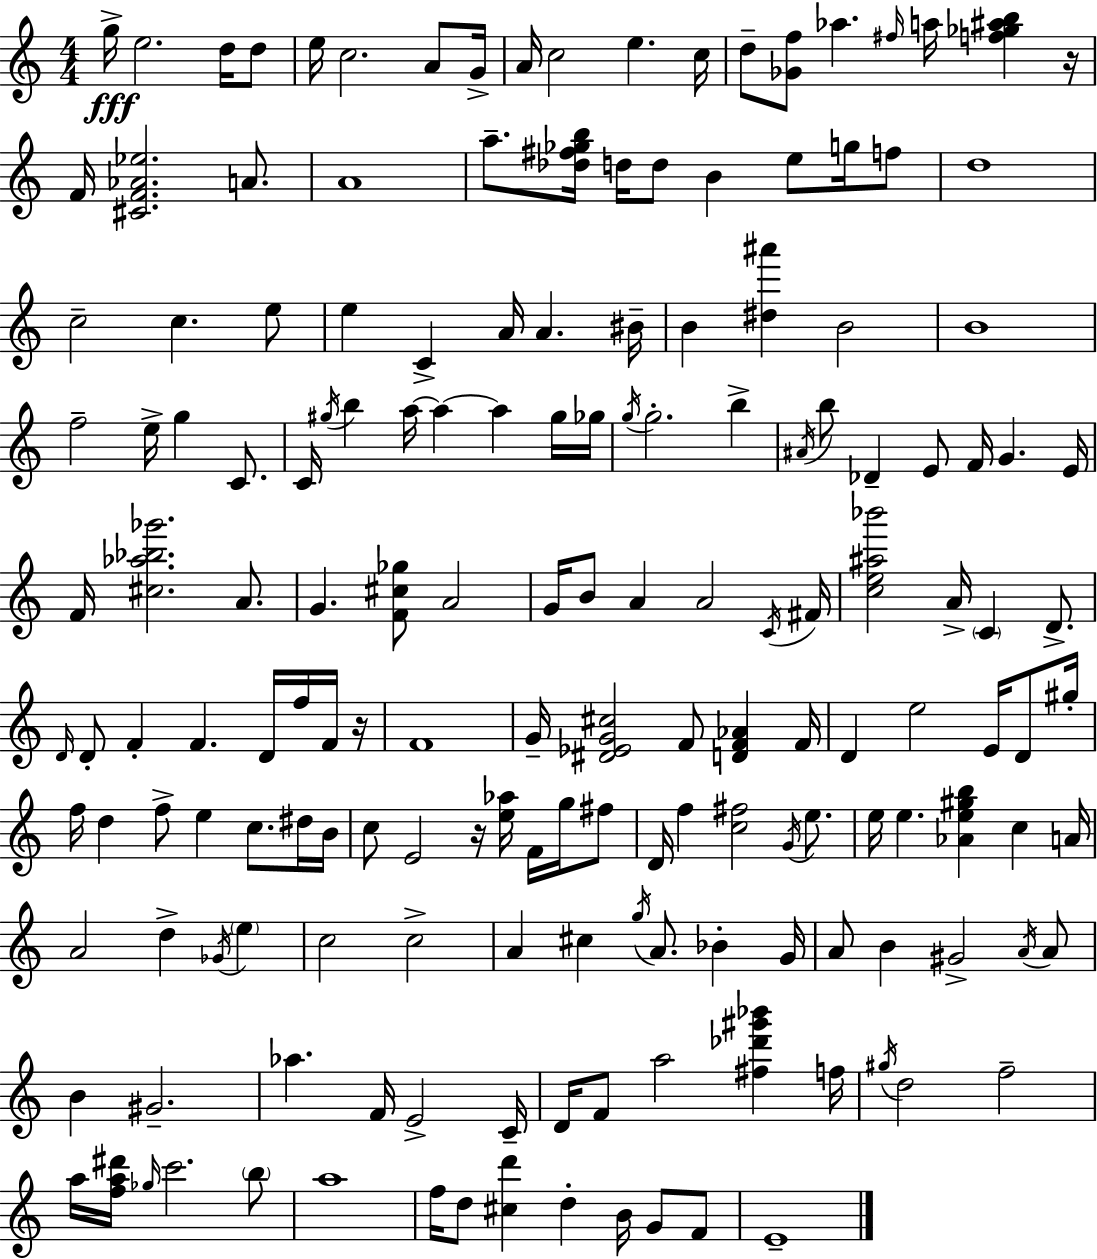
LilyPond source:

{
  \clef treble
  \numericTimeSignature
  \time 4/4
  \key a \minor
  g''16->\fff e''2. d''16 d''8 | e''16 c''2. a'8 g'16-> | a'16 c''2 e''4. c''16 | d''8-- <ges' f''>8 aes''4. \grace { fis''16 } a''16 <f'' ges'' ais'' b''>4 r16 | \break f'16 <cis' f' aes' ees''>2. a'8. | a'1 | a''8.-- <des'' fis'' ges'' b''>16 d''16 d''8 b'4 e''8 g''16 f''8 | d''1 | \break c''2-- c''4. e''8 | e''4 c'4-> a'16 a'4. bis'16-- | b'4 <dis'' ais'''>4 b'2 | b'1 | \break f''2-- e''16-> g''4 c'8. | c'16 \acciaccatura { gis''16 } b''4 a''16~ a''4~ a''4 gis''16 ges''16 | \acciaccatura { g''16 } g''2.-. b''4-> | \acciaccatura { ais'16 } b''8 des'4-- e'8 f'16 g'4. e'16 | \break f'16 <cis'' aes'' bes'' ges'''>2. a'8. | g'4. <f' cis'' ges''>8 a'2 | g'16 b'8 a'4 a'2 \acciaccatura { c'16 } fis'16 | <c'' e'' ais'' bes'''>2 a'16-> \parenthesize c'4 d'8.-> | \break \grace { d'16 } d'8-. f'4-. f'4. d'16 f''16 f'16 r16 | f'1 | g'16-- <dis' ees' g' cis''>2 f'8 <d' f' aes'>4 f'16 | d'4 e''2 e'16 d'8 gis''16-. | \break f''16 d''4 f''8-> e''4 c''8. dis''16 b'16 | c''8 e'2 r16 <e'' aes''>16 f'16 g''16 fis''8 | d'16 f''4 <c'' fis''>2 \acciaccatura { g'16 } e''8. | e''16 e''4. <aes' e'' gis'' b''>4 c''4 a'16 | \break a'2 d''4-> \acciaccatura { ges'16 } \parenthesize e''4 | c''2 c''2-> | a'4 cis''4 \acciaccatura { g''16 } a'8. bes'4-. g'16 | a'8 b'4 gis'2-> \acciaccatura { a'16 } a'8 | \break b'4 gis'2.-- | aes''4. f'16 e'2-> c'16-- | d'16 f'8 a''2 <fis'' des''' gis''' bes'''>4 f''16 | \acciaccatura { gis''16 } d''2 f''2-- | \break a''16 <f'' a'' dis'''>16 \grace { ges''16 } c'''2. \parenthesize b''8 | a''1 | f''16 d''8 <cis'' d'''>4 d''4-. b'16 g'8 f'8 | e'1-- | \break \bar "|."
}